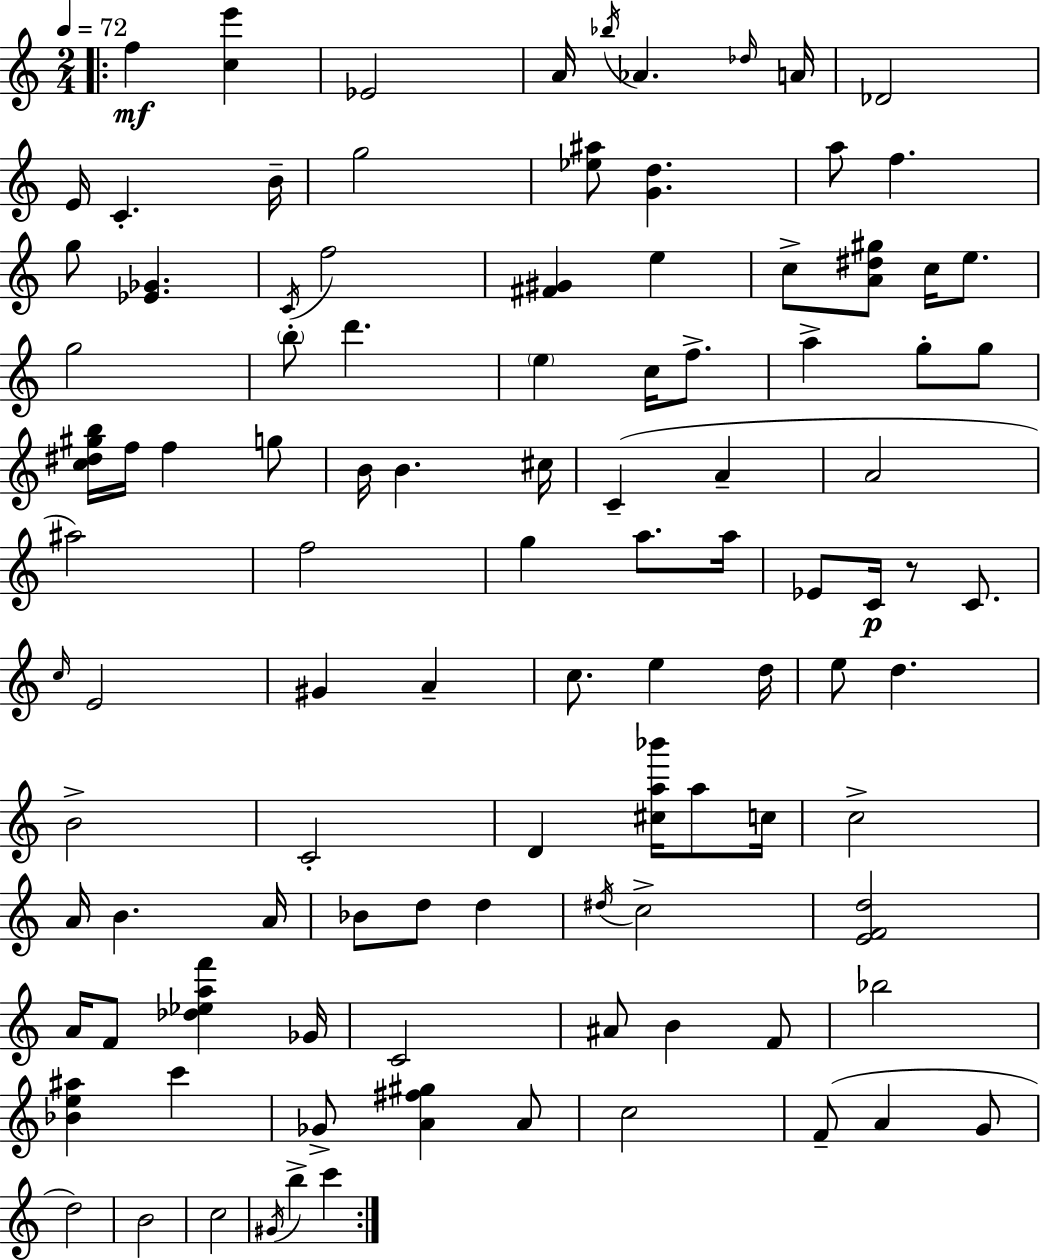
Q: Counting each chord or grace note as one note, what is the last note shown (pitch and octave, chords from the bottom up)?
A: C6